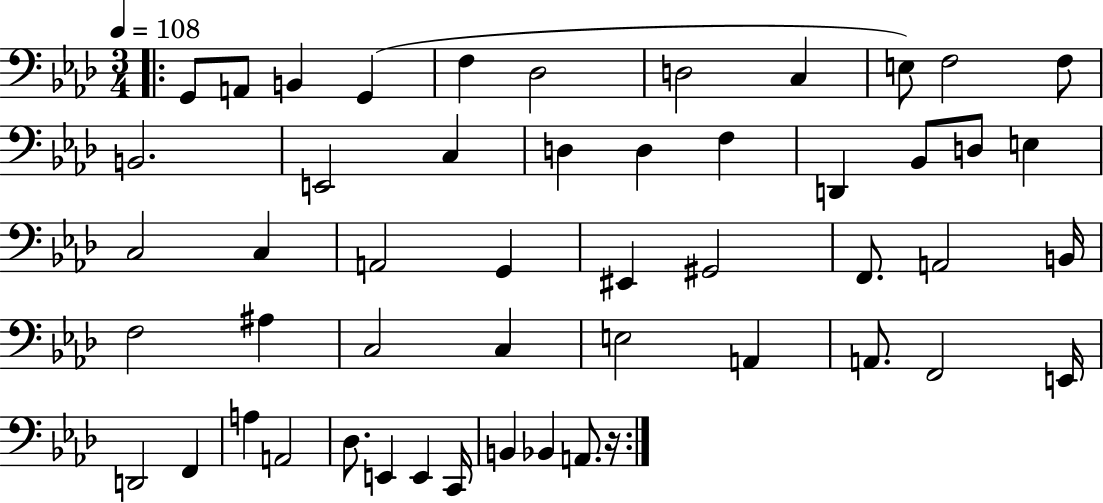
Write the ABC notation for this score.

X:1
T:
M:3/4
L:1/8
Q:1/4=108
K:Ab clef=bass
|: G,, =A,, =B,,2 (G,,2 | F,2 D,4 | =D,4 C,2 | =E,) F,4 F, |
=B,,6 | =E,,4 C,2 | =D,2 =D,2 F,2 | =D,,2 B,, =D, =E,2 |
C,4 C,2 | =A,,4 G,,2 | ^E,,2 ^G,,4 | F,,3/2 =A,,4 =B,,/2 |
F,4 ^A,2 | C,4 C,2 | =E,4 =A,,2 | =A,,3/2 F,,4 =E,,/2 |
=D,,4 F,,2 | =A,2 =A,,4 | D,3/2 =E,,2 =E,,2 C,,/2 | =B,,2 _B,,2 =A,,3/2 z/2 :|